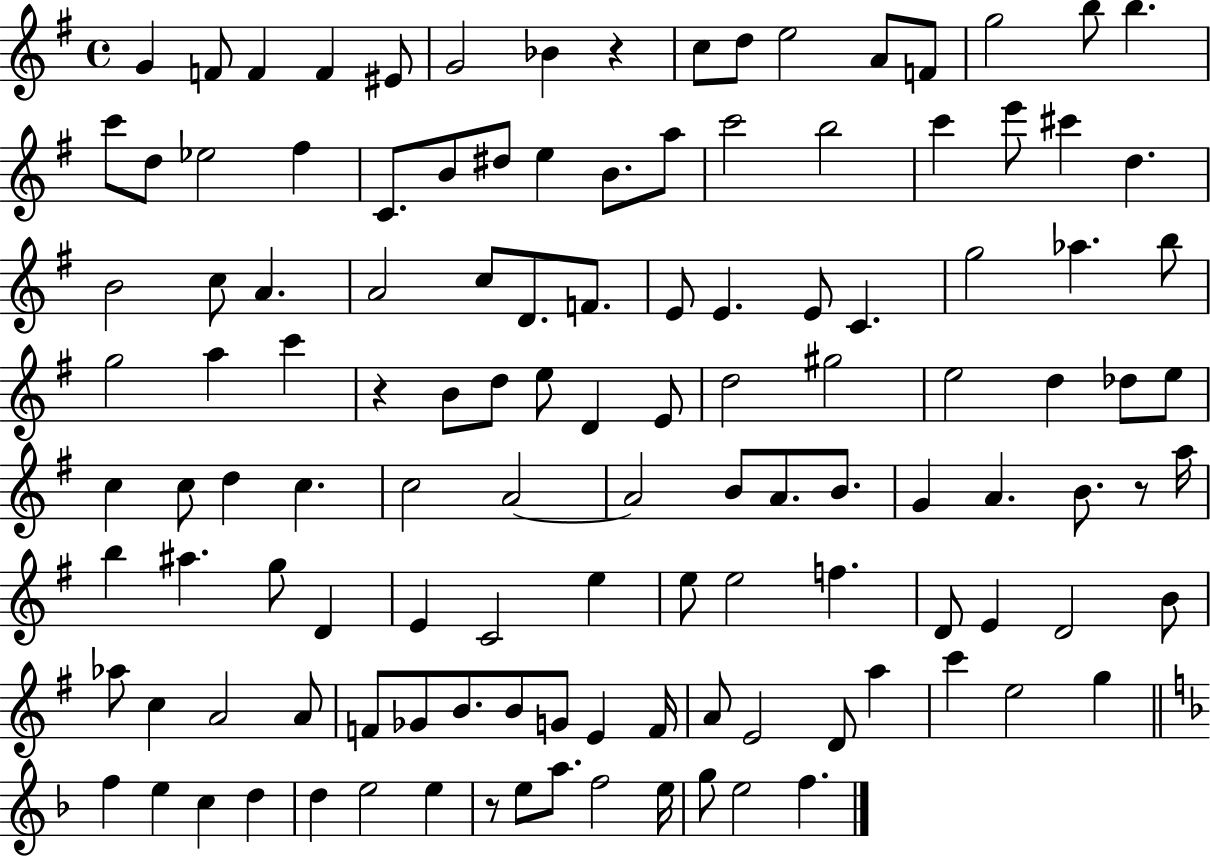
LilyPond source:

{
  \clef treble
  \time 4/4
  \defaultTimeSignature
  \key g \major
  g'4 f'8 f'4 f'4 eis'8 | g'2 bes'4 r4 | c''8 d''8 e''2 a'8 f'8 | g''2 b''8 b''4. | \break c'''8 d''8 ees''2 fis''4 | c'8. b'8 dis''8 e''4 b'8. a''8 | c'''2 b''2 | c'''4 e'''8 cis'''4 d''4. | \break b'2 c''8 a'4. | a'2 c''8 d'8. f'8. | e'8 e'4. e'8 c'4. | g''2 aes''4. b''8 | \break g''2 a''4 c'''4 | r4 b'8 d''8 e''8 d'4 e'8 | d''2 gis''2 | e''2 d''4 des''8 e''8 | \break c''4 c''8 d''4 c''4. | c''2 a'2~ | a'2 b'8 a'8. b'8. | g'4 a'4. b'8. r8 a''16 | \break b''4 ais''4. g''8 d'4 | e'4 c'2 e''4 | e''8 e''2 f''4. | d'8 e'4 d'2 b'8 | \break aes''8 c''4 a'2 a'8 | f'8 ges'8 b'8. b'8 g'8 e'4 f'16 | a'8 e'2 d'8 a''4 | c'''4 e''2 g''4 | \break \bar "||" \break \key f \major f''4 e''4 c''4 d''4 | d''4 e''2 e''4 | r8 e''8 a''8. f''2 e''16 | g''8 e''2 f''4. | \break \bar "|."
}